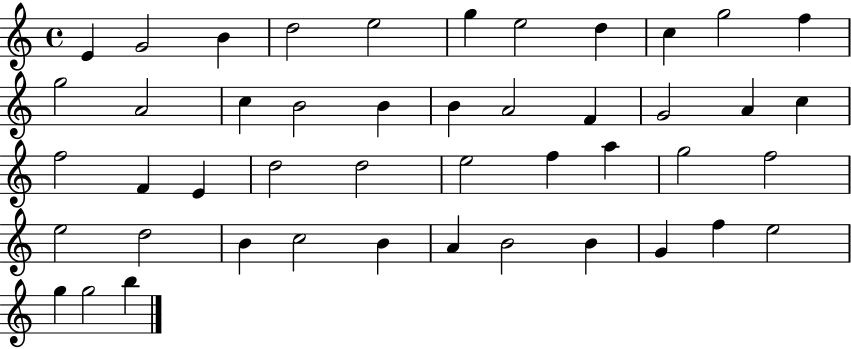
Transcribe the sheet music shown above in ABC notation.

X:1
T:
M:C
L:1/8
K:C
E2 G4 B2 | d4 e4 | g2 e4 d2 | c2 g4 f2 |
g4 A4 | c2 B4 B2 | B2 A4 F2 | G4 A2 c2 |
f4 F2 E2 | d4 d4 | e4 f2 a2 | g4 f4 |
e4 d4 | B2 c4 B2 | A2 B4 B2 | G2 f2 e4 |
g2 g4 b2 |]